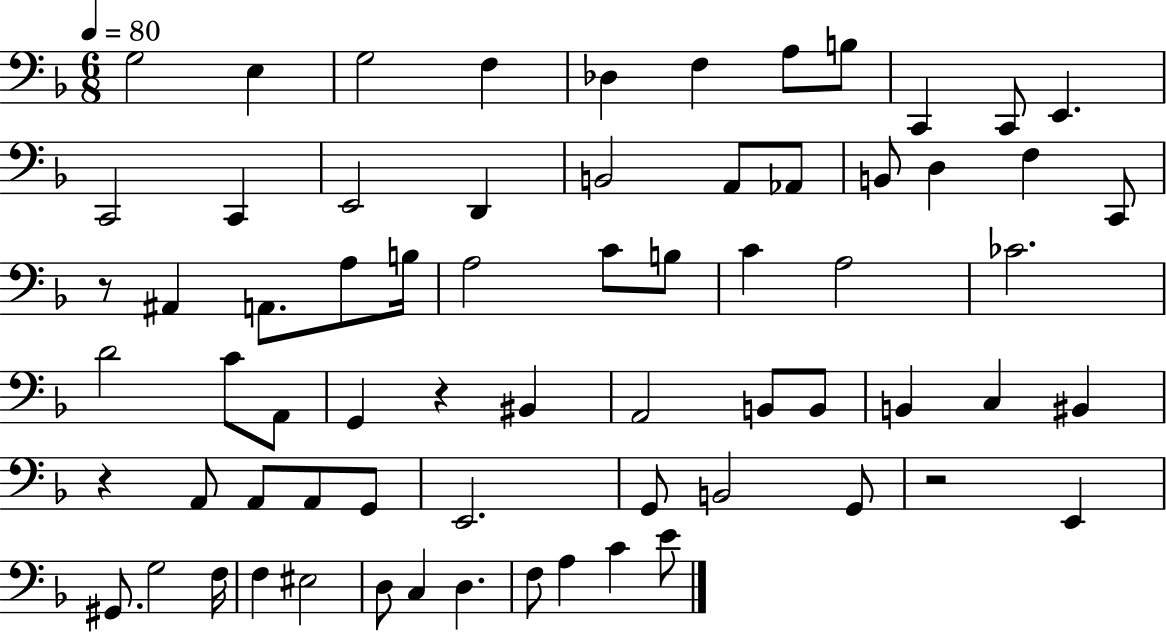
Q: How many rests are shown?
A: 4